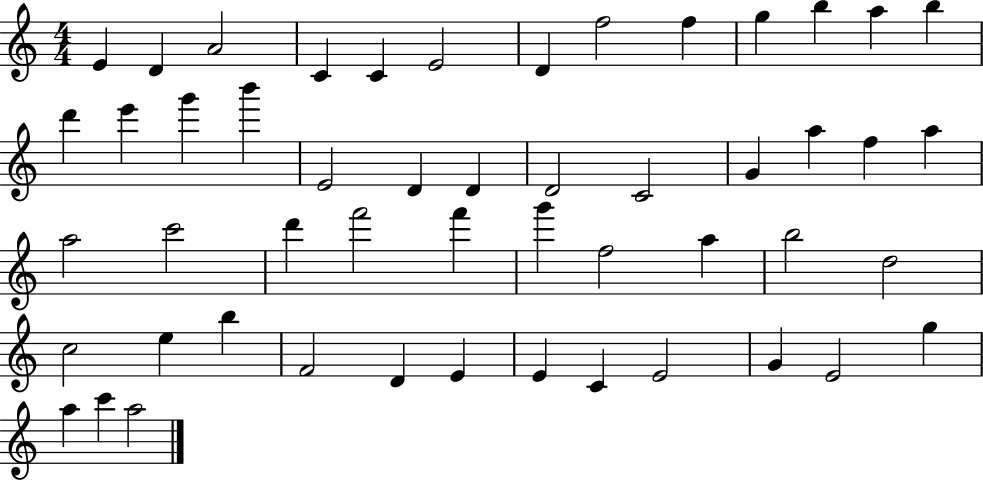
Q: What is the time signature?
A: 4/4